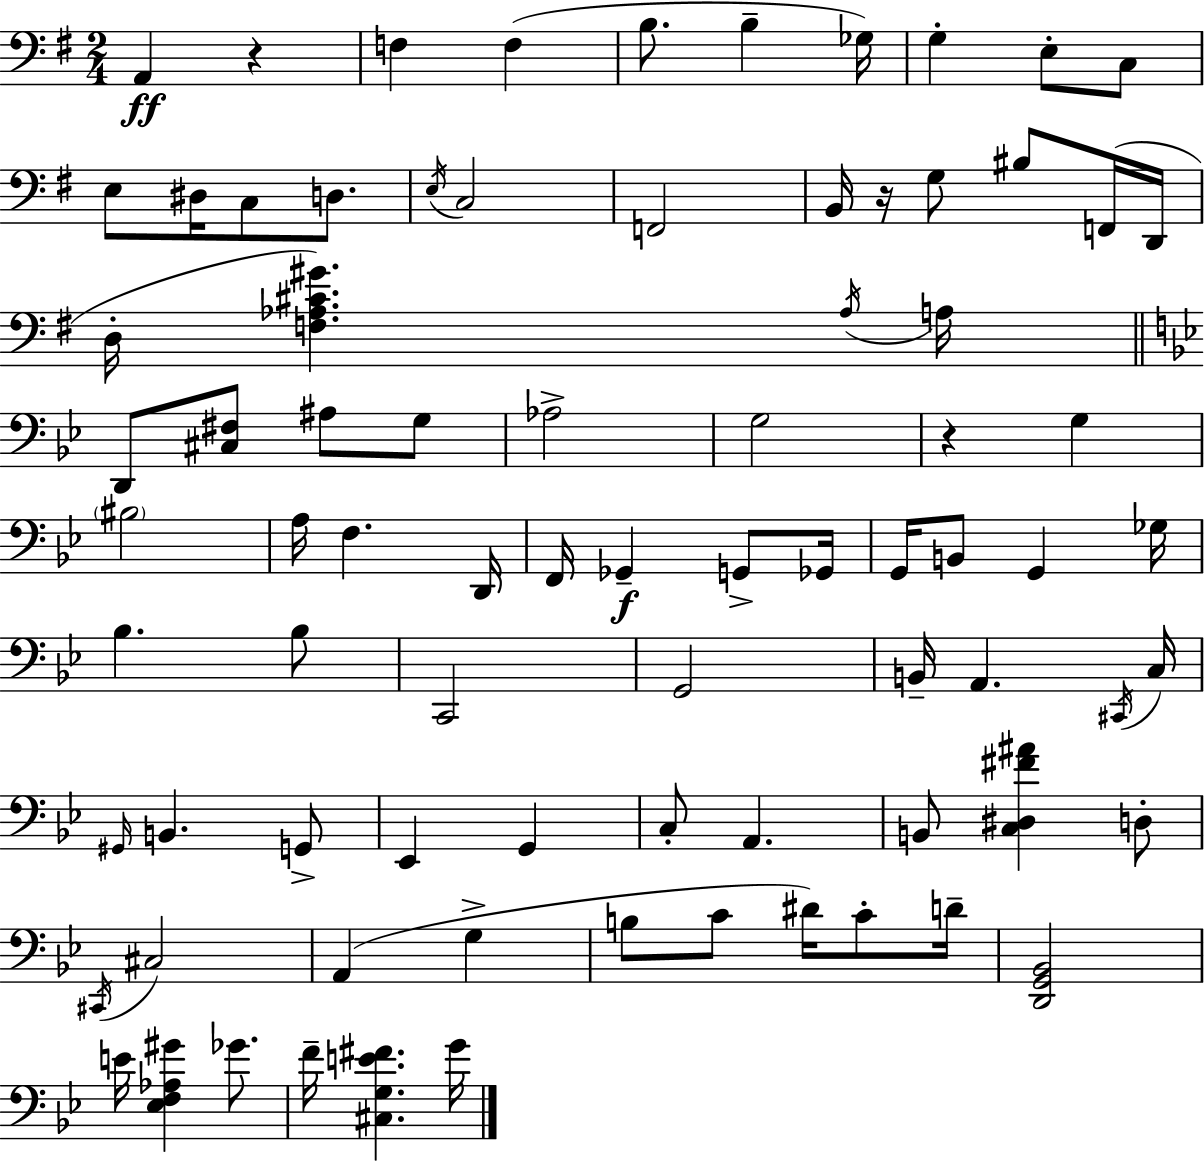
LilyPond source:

{
  \clef bass
  \numericTimeSignature
  \time 2/4
  \key g \major
  a,4\ff r4 | f4 f4( | b8. b4-- ges16) | g4-. e8-. c8 | \break e8 dis16 c8 d8. | \acciaccatura { e16 } c2 | f,2 | b,16 r16 g8 bis8 f,16( d,16 | \break d16-. <f aes cis' gis'>4.) \acciaccatura { aes16 } a16 | \bar "||" \break \key g \minor d,8 <cis fis>8 ais8 g8 | aes2-> | g2 | r4 g4 | \break \parenthesize bis2 | a16 f4. d,16 | f,16 ges,4--\f g,8-> ges,16 | g,16 b,8 g,4 ges16 | \break bes4. bes8 | c,2 | g,2 | b,16-- a,4. \acciaccatura { cis,16 } c16 | \break \grace { gis,16 } b,4. g,8-> | ees,4 g,4 | c8-. a,4. | b,8 <c dis fis' ais'>4 d8-. | \break \acciaccatura { cis,16 } cis2 | a,4( g4-> | b8 c'8 dis'16) c'8-. d'16-- | <d, g, bes,>2 | \break e'16 <ees f aes gis'>4 ges'8. | f'16-- <cis g e' fis'>4. g'16 | \bar "|."
}